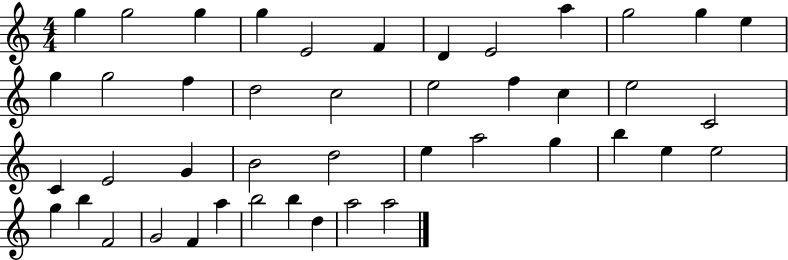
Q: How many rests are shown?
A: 0